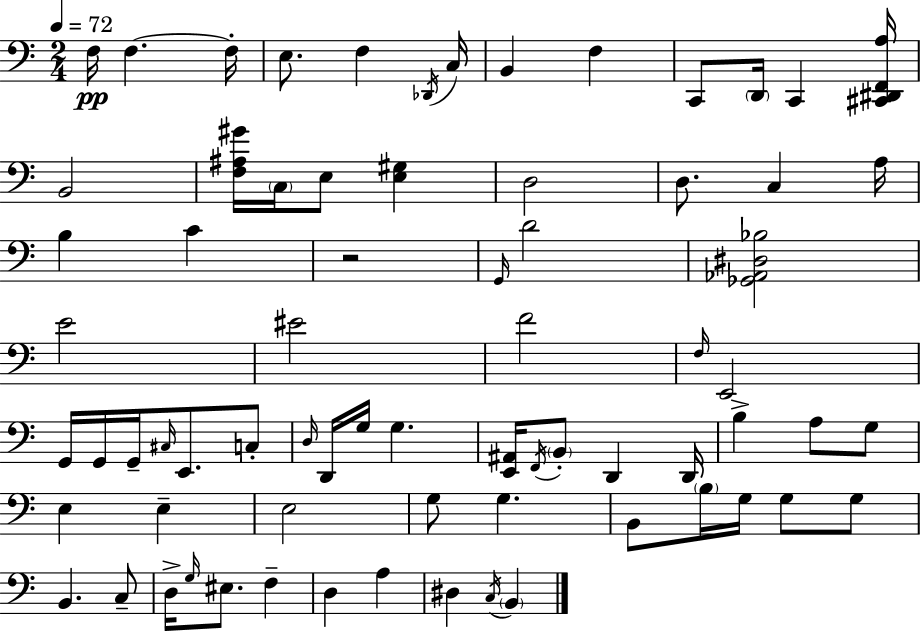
{
  \clef bass
  \numericTimeSignature
  \time 2/4
  \key c \major
  \tempo 4 = 72
  f16\pp f4.~ f16-. | e8. f4 \acciaccatura { des,16 } c16 | b,4 f4 | c,8 \parenthesize d,16 c,4 <cis, dis, f, a>16 | \break b,2 | <f ais gis'>16 \parenthesize c16 e8 <e gis>4 | d2 | d8. c4 a16 | \break b4 c'4 | r2 | \grace { g,16 } d'2 | <ges, aes, dis bes>2 | \break e'2 | eis'2 | f'2 | \grace { f16 } e,2 | \break g,16 g,16 g,16-- \grace { cis16 } e,8. c8-. | \grace { d16 } d,16 g16 g4. | <e, ais,>16 \acciaccatura { f,16 } \parenthesize b,8-. d,4 d,16 | b4-> a8 g8 | \break e4 e4-- | e2 | g8 g4. | b,8 \parenthesize b16 g16 g8 g8 | \break b,4. c8-- | d16-> \grace { g16 } eis8. f4-- | d4 a4 | dis4 \acciaccatura { c16 } \parenthesize b,4 | \break \bar "|."
}